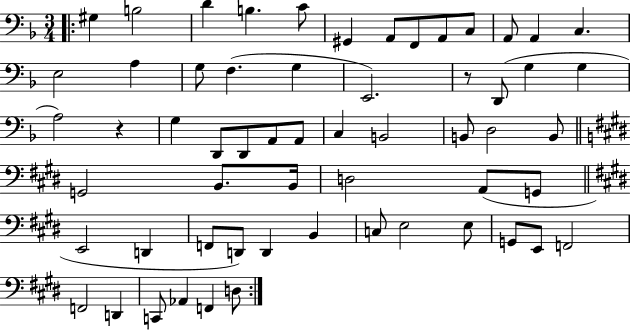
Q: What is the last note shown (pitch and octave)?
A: D3